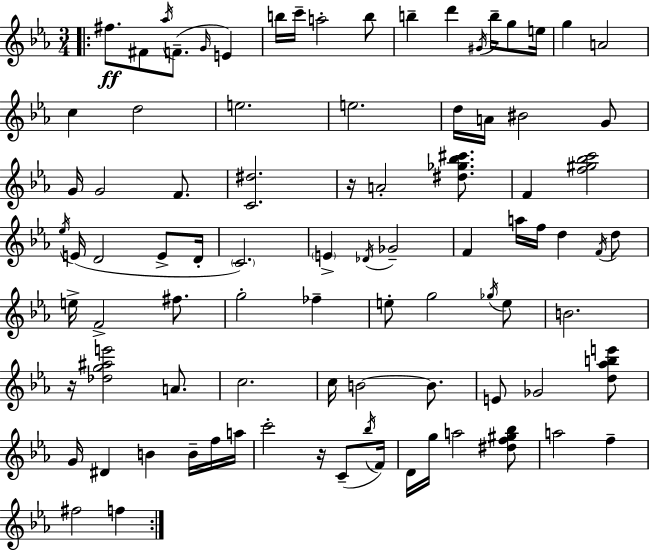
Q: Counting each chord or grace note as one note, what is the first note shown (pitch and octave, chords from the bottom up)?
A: F#5